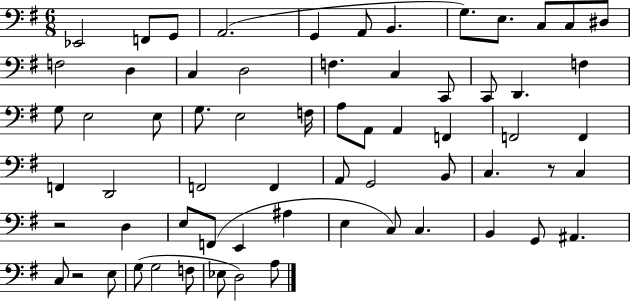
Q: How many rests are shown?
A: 3